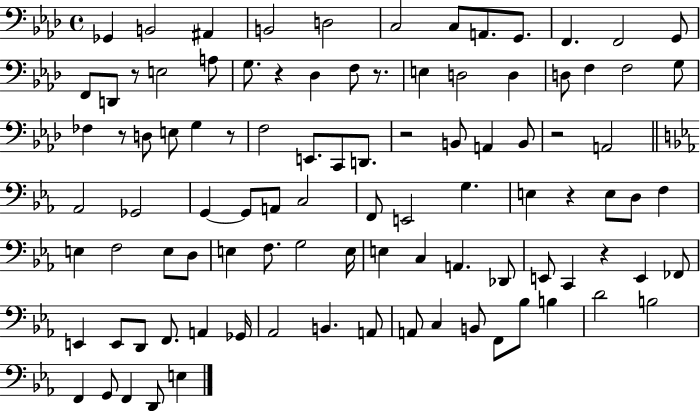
{
  \clef bass
  \time 4/4
  \defaultTimeSignature
  \key aes \major
  ges,4 b,2 ais,4 | b,2 d2 | c2 c8 a,8. g,8. | f,4. f,2 g,8 | \break f,8 d,8 r8 e2 a8 | g8. r4 des4 f8 r8. | e4 d2 d4 | d8 f4 f2 g8 | \break fes4 r8 d8 e8 g4 r8 | f2 e,8. c,8 d,8. | r2 b,8 a,4 b,8 | r2 a,2 | \break \bar "||" \break \key ees \major aes,2 ges,2 | g,4~ g,8 a,8 c2 | f,8 e,2 g4. | e4 r4 e8 d8 f4 | \break e4 f2 e8 d8 | e4 f8. g2 e16 | e4 c4 a,4. des,8 | e,8 c,4 r4 e,4 fes,8 | \break e,4 e,8 d,8 f,8. a,4 ges,16 | aes,2 b,4. a,8 | a,8 c4 b,8 f,8 bes8 b4 | d'2 b2 | \break f,4 g,8 f,4 d,8 e4 | \bar "|."
}